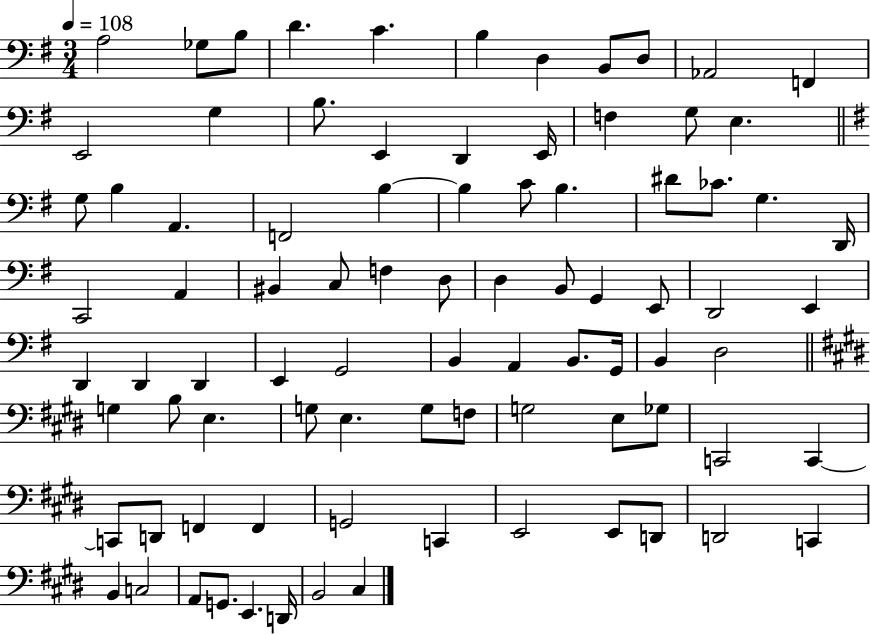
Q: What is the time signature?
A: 3/4